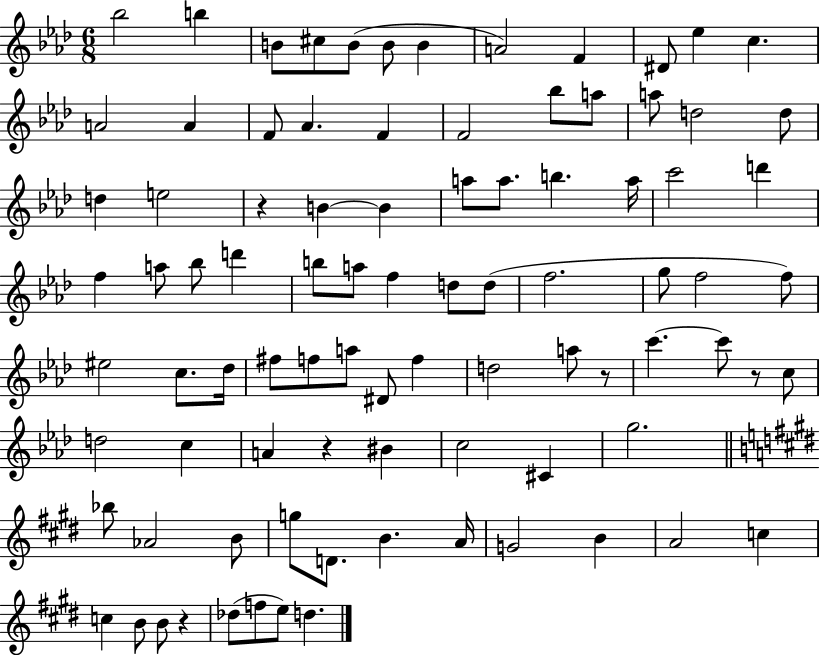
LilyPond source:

{
  \clef treble
  \numericTimeSignature
  \time 6/8
  \key aes \major
  bes''2 b''4 | b'8 cis''8 b'8( b'8 b'4 | a'2) f'4 | dis'8 ees''4 c''4. | \break a'2 a'4 | f'8 aes'4. f'4 | f'2 bes''8 a''8 | a''8 d''2 d''8 | \break d''4 e''2 | r4 b'4~ b'4 | a''8 a''8. b''4. a''16 | c'''2 d'''4 | \break f''4 a''8 bes''8 d'''4 | b''8 a''8 f''4 d''8 d''8( | f''2. | g''8 f''2 f''8) | \break eis''2 c''8. des''16 | fis''8 f''8 a''8 dis'8 f''4 | d''2 a''8 r8 | c'''4.~ c'''8 r8 c''8 | \break d''2 c''4 | a'4 r4 bis'4 | c''2 cis'4 | g''2. | \break \bar "||" \break \key e \major bes''8 aes'2 b'8 | g''8 d'8. b'4. a'16 | g'2 b'4 | a'2 c''4 | \break c''4 b'8 b'8 r4 | des''8( f''8 e''8) d''4. | \bar "|."
}